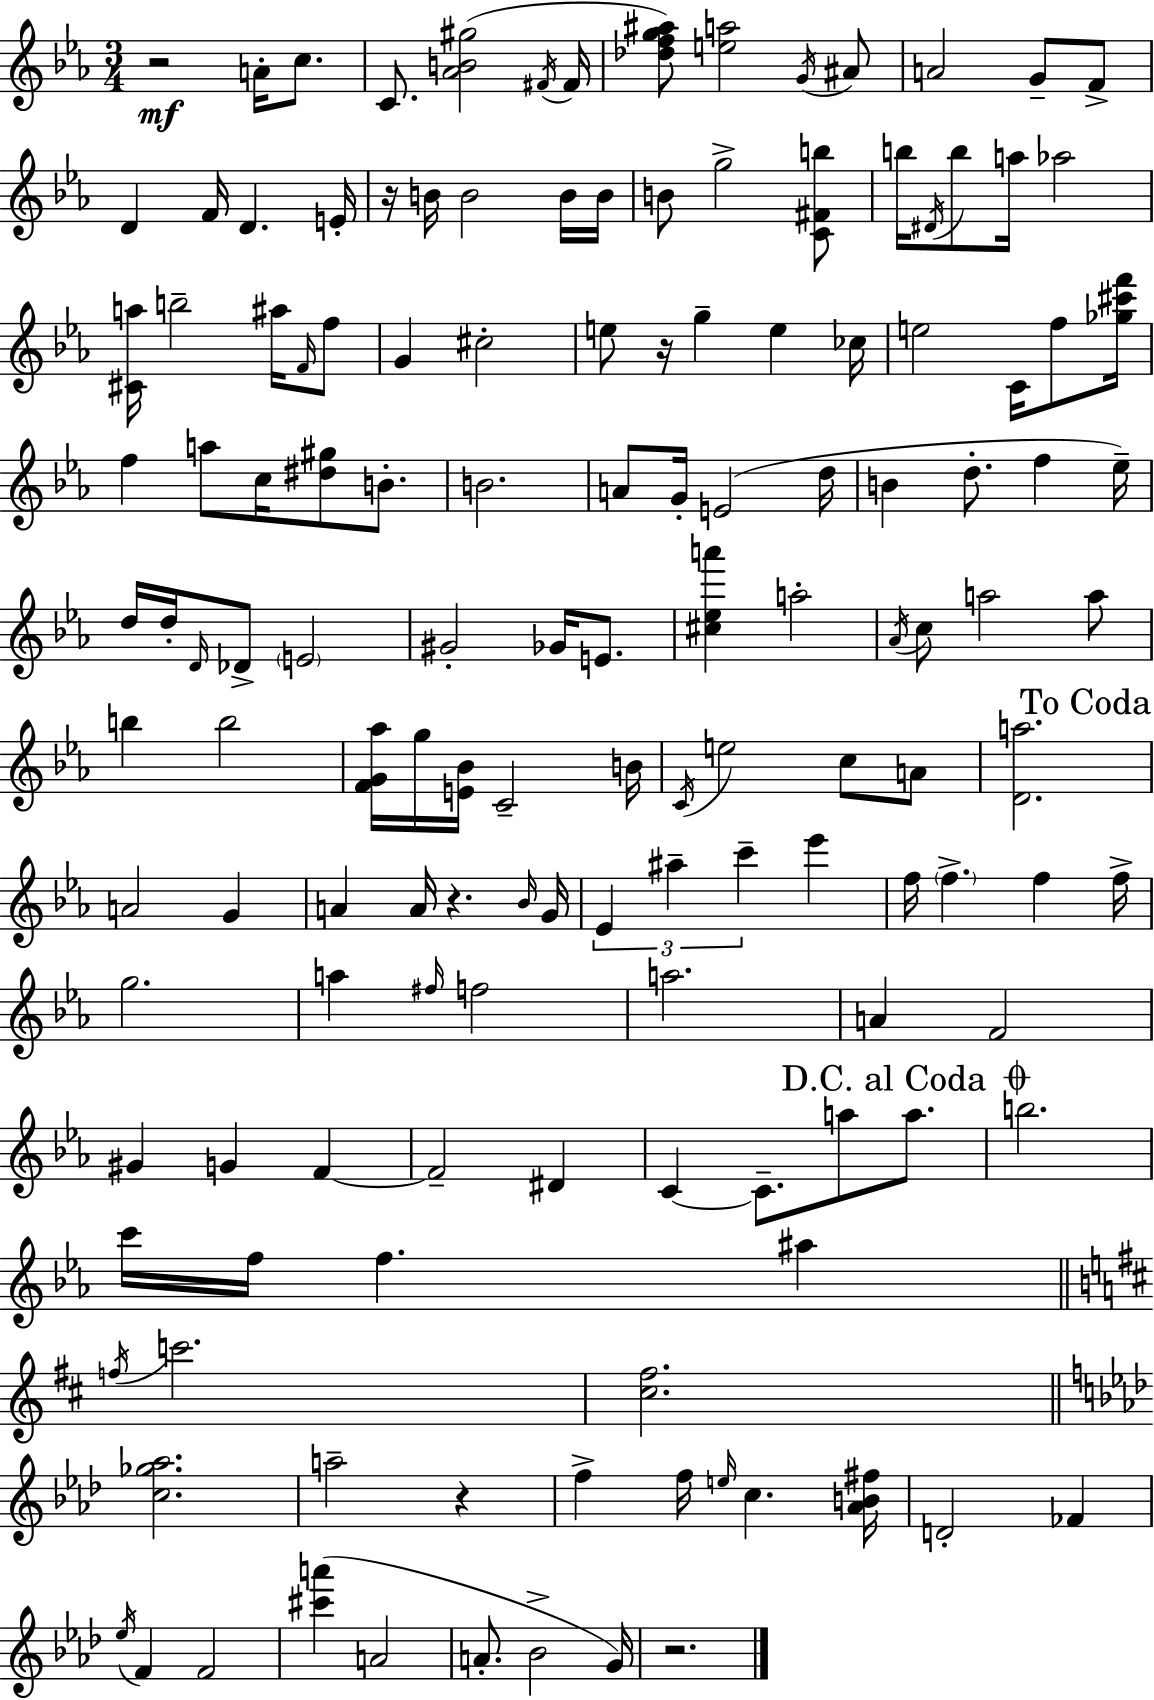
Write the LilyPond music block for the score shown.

{
  \clef treble
  \numericTimeSignature
  \time 3/4
  \key ees \major
  r2\mf a'16-. c''8. | c'8. <aes' b' gis''>2( \acciaccatura { fis'16 } fis'16 | <des'' f'' g'' ais''>8) <e'' a''>2 \acciaccatura { g'16 } ais'8 | a'2 g'8-- f'8-> | \break d'4 f'16 d'4. e'16-. | r16 b'16 b'2 b'16 b'16 | b'8 g''2-> <c' fis' b''>8 | b''16 \acciaccatura { dis'16 } b''8 a''16 aes''2 | \break <cis' a''>16 b''2-- ais''16 \grace { f'16 } f''8 | g'4 cis''2-. | e''8 r16 g''4-- e''4 ces''16 | e''2 c'16 f''8 <ges'' cis''' f'''>16 | \break f''4 a''8 c''16 <dis'' gis''>8 b'8.-. | b'2. | a'8 g'16-. e'2( d''16 | b'4 d''8.-. f''4 ees''16--) | \break d''16 d''16-. \grace { d'16 } des'8-> \parenthesize e'2 | gis'2-. ges'16 e'8. | <cis'' ees'' a'''>4 a''2-. | \acciaccatura { aes'16 } c''8 a''2 a''8 | \break b''4 b''2 | <f' g' aes''>16 g''16 <e' bes'>16 c'2-- b'16 | \acciaccatura { c'16 } e''2 c''8 a'8 | <d' a''>2. | \break \once \override Score.RehearsalMark.break-visibility = #begin-of-line-invisible \once \override Score.RehearsalMark.self-alignment-X = #RIGHT \mark "To Coda" a'2 g'4 | a'4 a'16 r4. \grace { bes'16 } g'16 | \tuplet 3/2 { ees'4 ais''4-- c'''4-- } ees'''4 | f''16 \parenthesize f''4.-> f''4 f''16-> | \break g''2. | a''4 \grace { fis''16 } f''2 | a''2. | a'4 f'2 | \break gis'4 g'4 f'4~ | f'2-- dis'4 | c'4~ c'8.-- a''8 a''8. | \once \override Score.RehearsalMark.break-visibility = #begin-of-line-invisible \once \override Score.RehearsalMark.self-alignment-X = #RIGHT \mark "D.C. al Coda" <>^\markup { \musicglyph "scripts.coda" } b''2. | \break c'''16 f''16 f''4. ais''4 | \bar "||" \break \key b \minor \acciaccatura { f''16 } c'''2. | <cis'' fis''>2. | \bar "||" \break \key aes \major <c'' ges'' aes''>2. | a''2-- r4 | f''4-> f''16 \grace { e''16 } c''4. <aes' b' fis''>16 | d'2-. fes'4 | \break \acciaccatura { ees''16 } f'4 f'2 | <cis''' a'''>4( a'2 | a'8.-. bes'2-> g'16) | r2. | \break \bar "|."
}